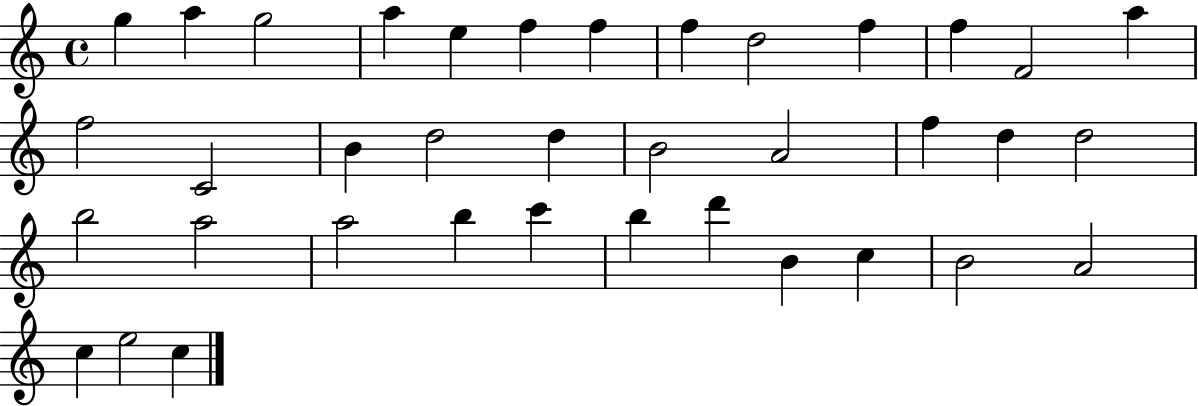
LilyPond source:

{
  \clef treble
  \time 4/4
  \defaultTimeSignature
  \key c \major
  g''4 a''4 g''2 | a''4 e''4 f''4 f''4 | f''4 d''2 f''4 | f''4 f'2 a''4 | \break f''2 c'2 | b'4 d''2 d''4 | b'2 a'2 | f''4 d''4 d''2 | \break b''2 a''2 | a''2 b''4 c'''4 | b''4 d'''4 b'4 c''4 | b'2 a'2 | \break c''4 e''2 c''4 | \bar "|."
}